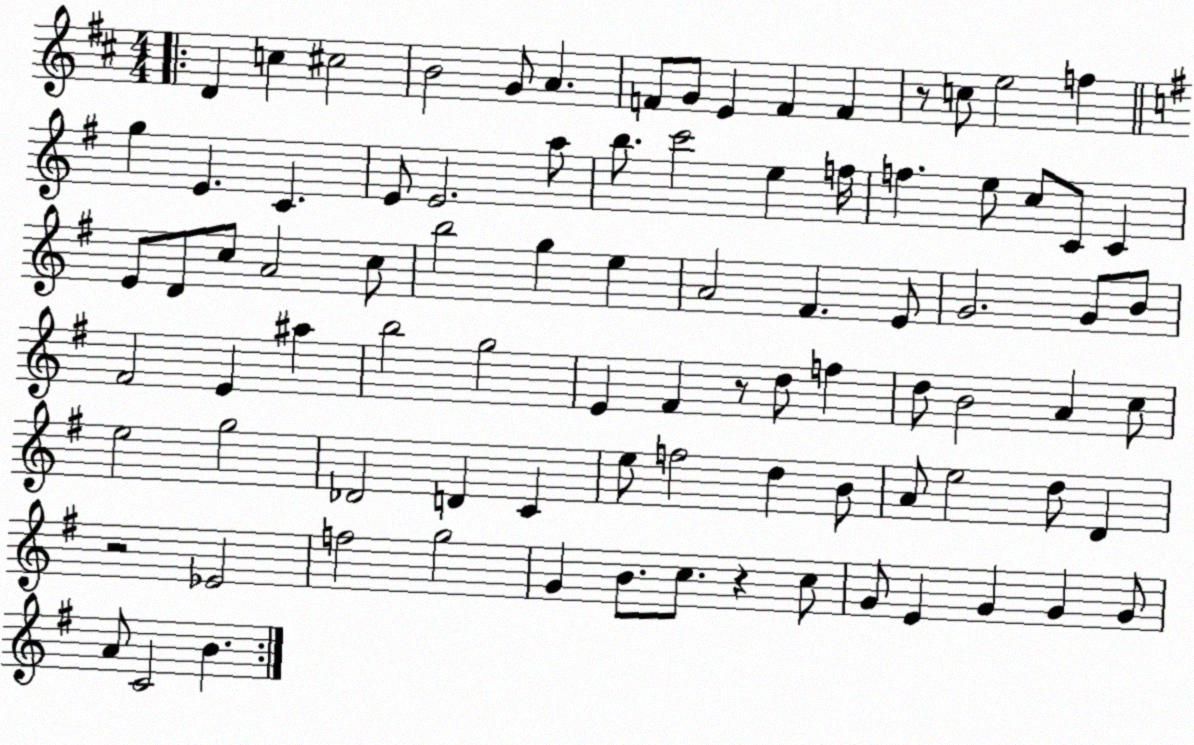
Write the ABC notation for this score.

X:1
T:
M:4/4
L:1/8
K:D
|: D2 =c2 ^c4 | B4 G A3 | =F G E2 =F2 =F2 | z =c e4 =f2 ||
K:G
g2 E3 C3 | E E6 a | b3/2 c'4 e2 =f/2 | =f3 e c C C2 |
E D c A4 c | b4 g2 e2 | A4 F3 E | G6 G B |
F4 E2 ^a2 | b4 g4 | E2 F2 z d =f2 | d B4 A2 c |
e4 g4 | _D4 =D2 C2 | e =f4 d2 B | A e4 d D2 |
z4 _E4 | =f4 g4 | G2 B3/2 c3/2 z2 c | G E2 G2 G2 G |
A C4 B3 :|